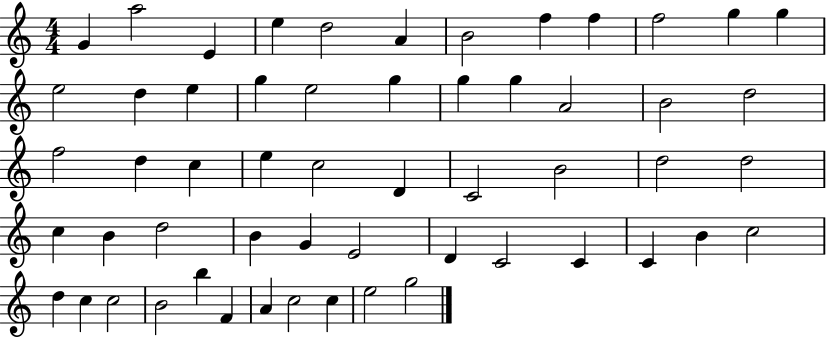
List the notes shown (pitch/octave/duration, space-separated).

G4/q A5/h E4/q E5/q D5/h A4/q B4/h F5/q F5/q F5/h G5/q G5/q E5/h D5/q E5/q G5/q E5/h G5/q G5/q G5/q A4/h B4/h D5/h F5/h D5/q C5/q E5/q C5/h D4/q C4/h B4/h D5/h D5/h C5/q B4/q D5/h B4/q G4/q E4/h D4/q C4/h C4/q C4/q B4/q C5/h D5/q C5/q C5/h B4/h B5/q F4/q A4/q C5/h C5/q E5/h G5/h